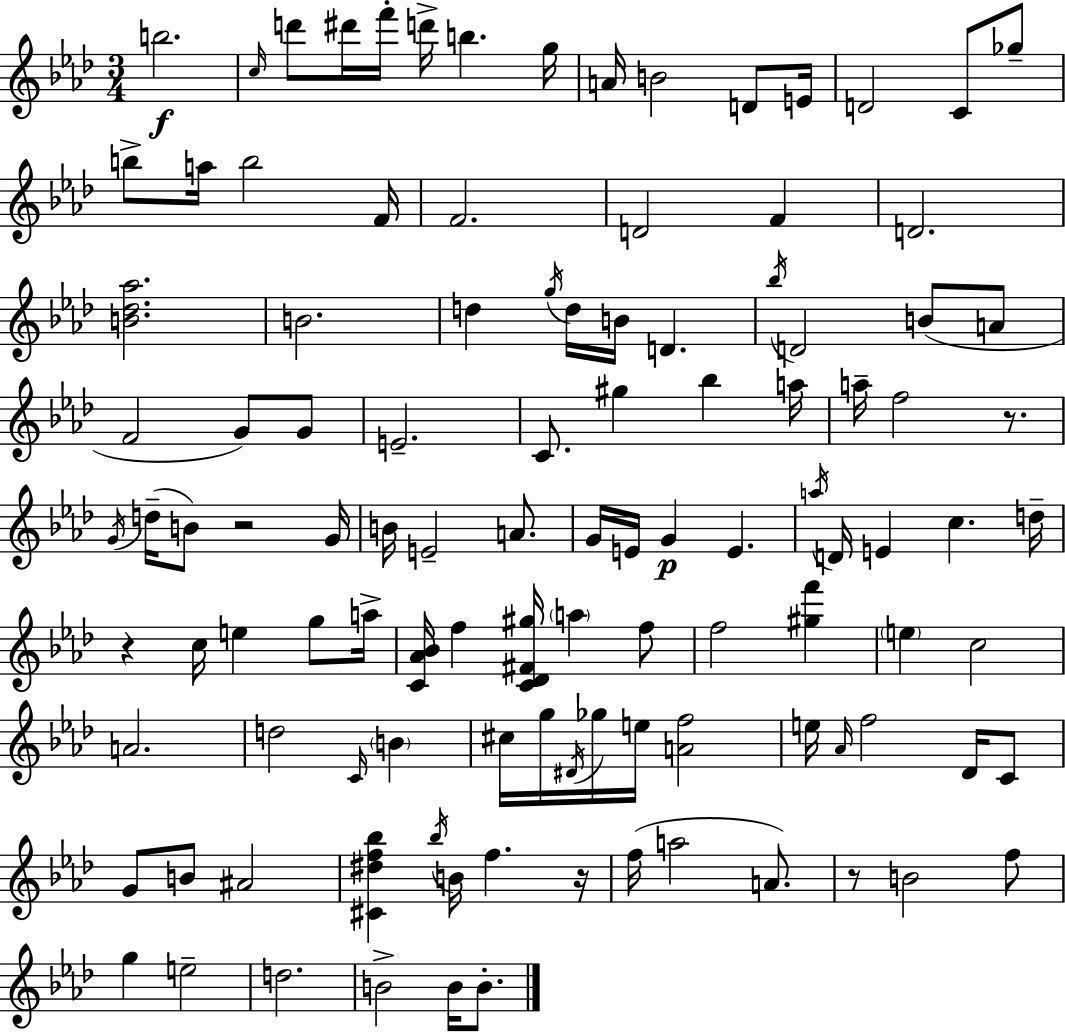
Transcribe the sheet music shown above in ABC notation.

X:1
T:
M:3/4
L:1/8
K:Fm
!f!=b6 | {c/2} =d' ^d'/2 .f'/2 !accent!=d'/2 =b3 g/2 | =A/2 =B4 =D =E/2 | =D4 C !tenuto!_g |
!accent!=b =a/2 =b4 F/2 | F6 | =D4 F2 | =D6 |
[=Bda]6 | =B6 | =d2 {/g/2} =d/2 =B/2 =D3 | {/b/2} =D4 (=B =A |
F4 G) G | !tenuto!=E6 | C3/2 ^g2 b2 =a/2 | !tenuto!=a/2 f4 z3/2 |
{/G/2} (!tenuto!=d/2 =B) z4 G/2 | =B/2 !tenuto!=E4 =A3/2 | G/2 =E/2 !p!G2 =E3 | {/=a/2} =D/2 =E2 c3 !tenuto!=d/2 |
z2 c/2 =e2 g !accent!=a/2 | [CAB]/2 f2 [CD^F^g]/2 =a2 =f | f4 [^gf']2 | =e2 c4 |
=A6 | =d4 {C/2} =B2 | ^c/2 g/2 {/^D/2} _g/2 =e/2 [=Af]4 | =e/2 {A/2} f4 D/2 C |
G =B ^A4 | [^C^dfb]2 {/b/2} =B/2 f3 z/2 | (f/2 =a4 =A3/2) | z =B4 f |
g2 !tenuto!=e4 | =d6 | !accent!=B4 =B/2 .=B3/2 |]